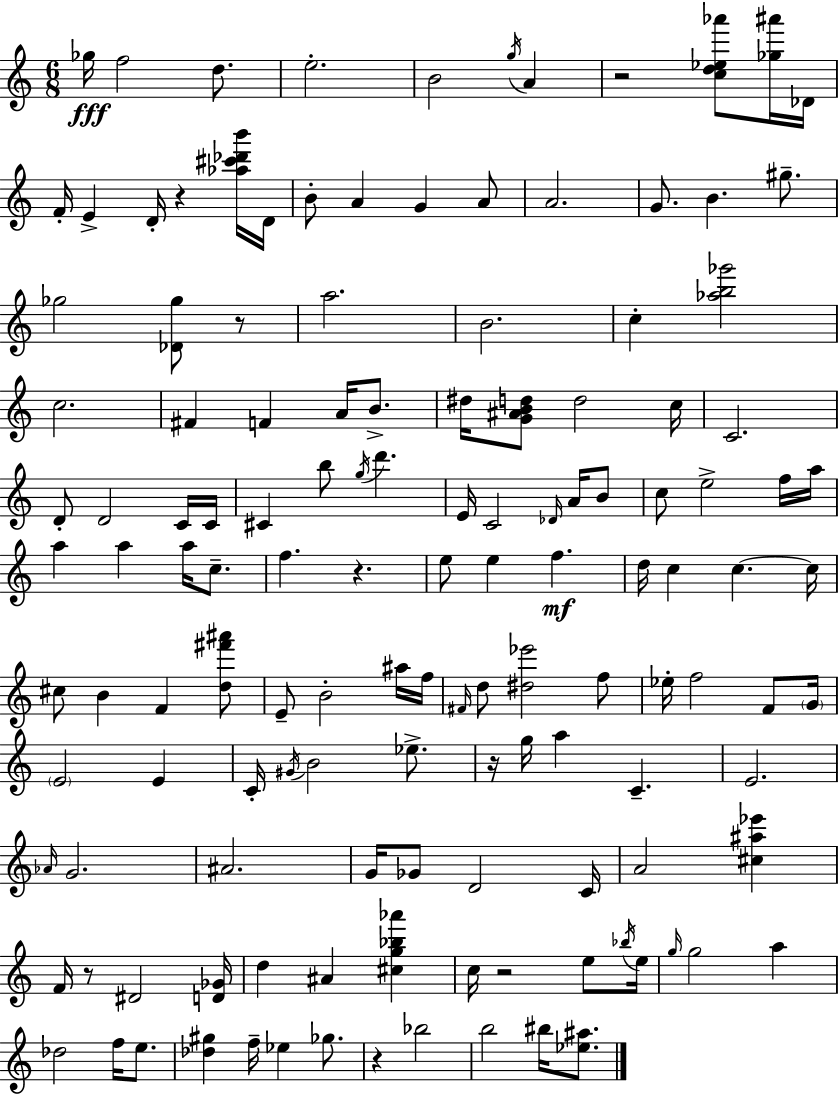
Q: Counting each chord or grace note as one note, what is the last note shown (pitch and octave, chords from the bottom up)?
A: [Eb5,A#5]